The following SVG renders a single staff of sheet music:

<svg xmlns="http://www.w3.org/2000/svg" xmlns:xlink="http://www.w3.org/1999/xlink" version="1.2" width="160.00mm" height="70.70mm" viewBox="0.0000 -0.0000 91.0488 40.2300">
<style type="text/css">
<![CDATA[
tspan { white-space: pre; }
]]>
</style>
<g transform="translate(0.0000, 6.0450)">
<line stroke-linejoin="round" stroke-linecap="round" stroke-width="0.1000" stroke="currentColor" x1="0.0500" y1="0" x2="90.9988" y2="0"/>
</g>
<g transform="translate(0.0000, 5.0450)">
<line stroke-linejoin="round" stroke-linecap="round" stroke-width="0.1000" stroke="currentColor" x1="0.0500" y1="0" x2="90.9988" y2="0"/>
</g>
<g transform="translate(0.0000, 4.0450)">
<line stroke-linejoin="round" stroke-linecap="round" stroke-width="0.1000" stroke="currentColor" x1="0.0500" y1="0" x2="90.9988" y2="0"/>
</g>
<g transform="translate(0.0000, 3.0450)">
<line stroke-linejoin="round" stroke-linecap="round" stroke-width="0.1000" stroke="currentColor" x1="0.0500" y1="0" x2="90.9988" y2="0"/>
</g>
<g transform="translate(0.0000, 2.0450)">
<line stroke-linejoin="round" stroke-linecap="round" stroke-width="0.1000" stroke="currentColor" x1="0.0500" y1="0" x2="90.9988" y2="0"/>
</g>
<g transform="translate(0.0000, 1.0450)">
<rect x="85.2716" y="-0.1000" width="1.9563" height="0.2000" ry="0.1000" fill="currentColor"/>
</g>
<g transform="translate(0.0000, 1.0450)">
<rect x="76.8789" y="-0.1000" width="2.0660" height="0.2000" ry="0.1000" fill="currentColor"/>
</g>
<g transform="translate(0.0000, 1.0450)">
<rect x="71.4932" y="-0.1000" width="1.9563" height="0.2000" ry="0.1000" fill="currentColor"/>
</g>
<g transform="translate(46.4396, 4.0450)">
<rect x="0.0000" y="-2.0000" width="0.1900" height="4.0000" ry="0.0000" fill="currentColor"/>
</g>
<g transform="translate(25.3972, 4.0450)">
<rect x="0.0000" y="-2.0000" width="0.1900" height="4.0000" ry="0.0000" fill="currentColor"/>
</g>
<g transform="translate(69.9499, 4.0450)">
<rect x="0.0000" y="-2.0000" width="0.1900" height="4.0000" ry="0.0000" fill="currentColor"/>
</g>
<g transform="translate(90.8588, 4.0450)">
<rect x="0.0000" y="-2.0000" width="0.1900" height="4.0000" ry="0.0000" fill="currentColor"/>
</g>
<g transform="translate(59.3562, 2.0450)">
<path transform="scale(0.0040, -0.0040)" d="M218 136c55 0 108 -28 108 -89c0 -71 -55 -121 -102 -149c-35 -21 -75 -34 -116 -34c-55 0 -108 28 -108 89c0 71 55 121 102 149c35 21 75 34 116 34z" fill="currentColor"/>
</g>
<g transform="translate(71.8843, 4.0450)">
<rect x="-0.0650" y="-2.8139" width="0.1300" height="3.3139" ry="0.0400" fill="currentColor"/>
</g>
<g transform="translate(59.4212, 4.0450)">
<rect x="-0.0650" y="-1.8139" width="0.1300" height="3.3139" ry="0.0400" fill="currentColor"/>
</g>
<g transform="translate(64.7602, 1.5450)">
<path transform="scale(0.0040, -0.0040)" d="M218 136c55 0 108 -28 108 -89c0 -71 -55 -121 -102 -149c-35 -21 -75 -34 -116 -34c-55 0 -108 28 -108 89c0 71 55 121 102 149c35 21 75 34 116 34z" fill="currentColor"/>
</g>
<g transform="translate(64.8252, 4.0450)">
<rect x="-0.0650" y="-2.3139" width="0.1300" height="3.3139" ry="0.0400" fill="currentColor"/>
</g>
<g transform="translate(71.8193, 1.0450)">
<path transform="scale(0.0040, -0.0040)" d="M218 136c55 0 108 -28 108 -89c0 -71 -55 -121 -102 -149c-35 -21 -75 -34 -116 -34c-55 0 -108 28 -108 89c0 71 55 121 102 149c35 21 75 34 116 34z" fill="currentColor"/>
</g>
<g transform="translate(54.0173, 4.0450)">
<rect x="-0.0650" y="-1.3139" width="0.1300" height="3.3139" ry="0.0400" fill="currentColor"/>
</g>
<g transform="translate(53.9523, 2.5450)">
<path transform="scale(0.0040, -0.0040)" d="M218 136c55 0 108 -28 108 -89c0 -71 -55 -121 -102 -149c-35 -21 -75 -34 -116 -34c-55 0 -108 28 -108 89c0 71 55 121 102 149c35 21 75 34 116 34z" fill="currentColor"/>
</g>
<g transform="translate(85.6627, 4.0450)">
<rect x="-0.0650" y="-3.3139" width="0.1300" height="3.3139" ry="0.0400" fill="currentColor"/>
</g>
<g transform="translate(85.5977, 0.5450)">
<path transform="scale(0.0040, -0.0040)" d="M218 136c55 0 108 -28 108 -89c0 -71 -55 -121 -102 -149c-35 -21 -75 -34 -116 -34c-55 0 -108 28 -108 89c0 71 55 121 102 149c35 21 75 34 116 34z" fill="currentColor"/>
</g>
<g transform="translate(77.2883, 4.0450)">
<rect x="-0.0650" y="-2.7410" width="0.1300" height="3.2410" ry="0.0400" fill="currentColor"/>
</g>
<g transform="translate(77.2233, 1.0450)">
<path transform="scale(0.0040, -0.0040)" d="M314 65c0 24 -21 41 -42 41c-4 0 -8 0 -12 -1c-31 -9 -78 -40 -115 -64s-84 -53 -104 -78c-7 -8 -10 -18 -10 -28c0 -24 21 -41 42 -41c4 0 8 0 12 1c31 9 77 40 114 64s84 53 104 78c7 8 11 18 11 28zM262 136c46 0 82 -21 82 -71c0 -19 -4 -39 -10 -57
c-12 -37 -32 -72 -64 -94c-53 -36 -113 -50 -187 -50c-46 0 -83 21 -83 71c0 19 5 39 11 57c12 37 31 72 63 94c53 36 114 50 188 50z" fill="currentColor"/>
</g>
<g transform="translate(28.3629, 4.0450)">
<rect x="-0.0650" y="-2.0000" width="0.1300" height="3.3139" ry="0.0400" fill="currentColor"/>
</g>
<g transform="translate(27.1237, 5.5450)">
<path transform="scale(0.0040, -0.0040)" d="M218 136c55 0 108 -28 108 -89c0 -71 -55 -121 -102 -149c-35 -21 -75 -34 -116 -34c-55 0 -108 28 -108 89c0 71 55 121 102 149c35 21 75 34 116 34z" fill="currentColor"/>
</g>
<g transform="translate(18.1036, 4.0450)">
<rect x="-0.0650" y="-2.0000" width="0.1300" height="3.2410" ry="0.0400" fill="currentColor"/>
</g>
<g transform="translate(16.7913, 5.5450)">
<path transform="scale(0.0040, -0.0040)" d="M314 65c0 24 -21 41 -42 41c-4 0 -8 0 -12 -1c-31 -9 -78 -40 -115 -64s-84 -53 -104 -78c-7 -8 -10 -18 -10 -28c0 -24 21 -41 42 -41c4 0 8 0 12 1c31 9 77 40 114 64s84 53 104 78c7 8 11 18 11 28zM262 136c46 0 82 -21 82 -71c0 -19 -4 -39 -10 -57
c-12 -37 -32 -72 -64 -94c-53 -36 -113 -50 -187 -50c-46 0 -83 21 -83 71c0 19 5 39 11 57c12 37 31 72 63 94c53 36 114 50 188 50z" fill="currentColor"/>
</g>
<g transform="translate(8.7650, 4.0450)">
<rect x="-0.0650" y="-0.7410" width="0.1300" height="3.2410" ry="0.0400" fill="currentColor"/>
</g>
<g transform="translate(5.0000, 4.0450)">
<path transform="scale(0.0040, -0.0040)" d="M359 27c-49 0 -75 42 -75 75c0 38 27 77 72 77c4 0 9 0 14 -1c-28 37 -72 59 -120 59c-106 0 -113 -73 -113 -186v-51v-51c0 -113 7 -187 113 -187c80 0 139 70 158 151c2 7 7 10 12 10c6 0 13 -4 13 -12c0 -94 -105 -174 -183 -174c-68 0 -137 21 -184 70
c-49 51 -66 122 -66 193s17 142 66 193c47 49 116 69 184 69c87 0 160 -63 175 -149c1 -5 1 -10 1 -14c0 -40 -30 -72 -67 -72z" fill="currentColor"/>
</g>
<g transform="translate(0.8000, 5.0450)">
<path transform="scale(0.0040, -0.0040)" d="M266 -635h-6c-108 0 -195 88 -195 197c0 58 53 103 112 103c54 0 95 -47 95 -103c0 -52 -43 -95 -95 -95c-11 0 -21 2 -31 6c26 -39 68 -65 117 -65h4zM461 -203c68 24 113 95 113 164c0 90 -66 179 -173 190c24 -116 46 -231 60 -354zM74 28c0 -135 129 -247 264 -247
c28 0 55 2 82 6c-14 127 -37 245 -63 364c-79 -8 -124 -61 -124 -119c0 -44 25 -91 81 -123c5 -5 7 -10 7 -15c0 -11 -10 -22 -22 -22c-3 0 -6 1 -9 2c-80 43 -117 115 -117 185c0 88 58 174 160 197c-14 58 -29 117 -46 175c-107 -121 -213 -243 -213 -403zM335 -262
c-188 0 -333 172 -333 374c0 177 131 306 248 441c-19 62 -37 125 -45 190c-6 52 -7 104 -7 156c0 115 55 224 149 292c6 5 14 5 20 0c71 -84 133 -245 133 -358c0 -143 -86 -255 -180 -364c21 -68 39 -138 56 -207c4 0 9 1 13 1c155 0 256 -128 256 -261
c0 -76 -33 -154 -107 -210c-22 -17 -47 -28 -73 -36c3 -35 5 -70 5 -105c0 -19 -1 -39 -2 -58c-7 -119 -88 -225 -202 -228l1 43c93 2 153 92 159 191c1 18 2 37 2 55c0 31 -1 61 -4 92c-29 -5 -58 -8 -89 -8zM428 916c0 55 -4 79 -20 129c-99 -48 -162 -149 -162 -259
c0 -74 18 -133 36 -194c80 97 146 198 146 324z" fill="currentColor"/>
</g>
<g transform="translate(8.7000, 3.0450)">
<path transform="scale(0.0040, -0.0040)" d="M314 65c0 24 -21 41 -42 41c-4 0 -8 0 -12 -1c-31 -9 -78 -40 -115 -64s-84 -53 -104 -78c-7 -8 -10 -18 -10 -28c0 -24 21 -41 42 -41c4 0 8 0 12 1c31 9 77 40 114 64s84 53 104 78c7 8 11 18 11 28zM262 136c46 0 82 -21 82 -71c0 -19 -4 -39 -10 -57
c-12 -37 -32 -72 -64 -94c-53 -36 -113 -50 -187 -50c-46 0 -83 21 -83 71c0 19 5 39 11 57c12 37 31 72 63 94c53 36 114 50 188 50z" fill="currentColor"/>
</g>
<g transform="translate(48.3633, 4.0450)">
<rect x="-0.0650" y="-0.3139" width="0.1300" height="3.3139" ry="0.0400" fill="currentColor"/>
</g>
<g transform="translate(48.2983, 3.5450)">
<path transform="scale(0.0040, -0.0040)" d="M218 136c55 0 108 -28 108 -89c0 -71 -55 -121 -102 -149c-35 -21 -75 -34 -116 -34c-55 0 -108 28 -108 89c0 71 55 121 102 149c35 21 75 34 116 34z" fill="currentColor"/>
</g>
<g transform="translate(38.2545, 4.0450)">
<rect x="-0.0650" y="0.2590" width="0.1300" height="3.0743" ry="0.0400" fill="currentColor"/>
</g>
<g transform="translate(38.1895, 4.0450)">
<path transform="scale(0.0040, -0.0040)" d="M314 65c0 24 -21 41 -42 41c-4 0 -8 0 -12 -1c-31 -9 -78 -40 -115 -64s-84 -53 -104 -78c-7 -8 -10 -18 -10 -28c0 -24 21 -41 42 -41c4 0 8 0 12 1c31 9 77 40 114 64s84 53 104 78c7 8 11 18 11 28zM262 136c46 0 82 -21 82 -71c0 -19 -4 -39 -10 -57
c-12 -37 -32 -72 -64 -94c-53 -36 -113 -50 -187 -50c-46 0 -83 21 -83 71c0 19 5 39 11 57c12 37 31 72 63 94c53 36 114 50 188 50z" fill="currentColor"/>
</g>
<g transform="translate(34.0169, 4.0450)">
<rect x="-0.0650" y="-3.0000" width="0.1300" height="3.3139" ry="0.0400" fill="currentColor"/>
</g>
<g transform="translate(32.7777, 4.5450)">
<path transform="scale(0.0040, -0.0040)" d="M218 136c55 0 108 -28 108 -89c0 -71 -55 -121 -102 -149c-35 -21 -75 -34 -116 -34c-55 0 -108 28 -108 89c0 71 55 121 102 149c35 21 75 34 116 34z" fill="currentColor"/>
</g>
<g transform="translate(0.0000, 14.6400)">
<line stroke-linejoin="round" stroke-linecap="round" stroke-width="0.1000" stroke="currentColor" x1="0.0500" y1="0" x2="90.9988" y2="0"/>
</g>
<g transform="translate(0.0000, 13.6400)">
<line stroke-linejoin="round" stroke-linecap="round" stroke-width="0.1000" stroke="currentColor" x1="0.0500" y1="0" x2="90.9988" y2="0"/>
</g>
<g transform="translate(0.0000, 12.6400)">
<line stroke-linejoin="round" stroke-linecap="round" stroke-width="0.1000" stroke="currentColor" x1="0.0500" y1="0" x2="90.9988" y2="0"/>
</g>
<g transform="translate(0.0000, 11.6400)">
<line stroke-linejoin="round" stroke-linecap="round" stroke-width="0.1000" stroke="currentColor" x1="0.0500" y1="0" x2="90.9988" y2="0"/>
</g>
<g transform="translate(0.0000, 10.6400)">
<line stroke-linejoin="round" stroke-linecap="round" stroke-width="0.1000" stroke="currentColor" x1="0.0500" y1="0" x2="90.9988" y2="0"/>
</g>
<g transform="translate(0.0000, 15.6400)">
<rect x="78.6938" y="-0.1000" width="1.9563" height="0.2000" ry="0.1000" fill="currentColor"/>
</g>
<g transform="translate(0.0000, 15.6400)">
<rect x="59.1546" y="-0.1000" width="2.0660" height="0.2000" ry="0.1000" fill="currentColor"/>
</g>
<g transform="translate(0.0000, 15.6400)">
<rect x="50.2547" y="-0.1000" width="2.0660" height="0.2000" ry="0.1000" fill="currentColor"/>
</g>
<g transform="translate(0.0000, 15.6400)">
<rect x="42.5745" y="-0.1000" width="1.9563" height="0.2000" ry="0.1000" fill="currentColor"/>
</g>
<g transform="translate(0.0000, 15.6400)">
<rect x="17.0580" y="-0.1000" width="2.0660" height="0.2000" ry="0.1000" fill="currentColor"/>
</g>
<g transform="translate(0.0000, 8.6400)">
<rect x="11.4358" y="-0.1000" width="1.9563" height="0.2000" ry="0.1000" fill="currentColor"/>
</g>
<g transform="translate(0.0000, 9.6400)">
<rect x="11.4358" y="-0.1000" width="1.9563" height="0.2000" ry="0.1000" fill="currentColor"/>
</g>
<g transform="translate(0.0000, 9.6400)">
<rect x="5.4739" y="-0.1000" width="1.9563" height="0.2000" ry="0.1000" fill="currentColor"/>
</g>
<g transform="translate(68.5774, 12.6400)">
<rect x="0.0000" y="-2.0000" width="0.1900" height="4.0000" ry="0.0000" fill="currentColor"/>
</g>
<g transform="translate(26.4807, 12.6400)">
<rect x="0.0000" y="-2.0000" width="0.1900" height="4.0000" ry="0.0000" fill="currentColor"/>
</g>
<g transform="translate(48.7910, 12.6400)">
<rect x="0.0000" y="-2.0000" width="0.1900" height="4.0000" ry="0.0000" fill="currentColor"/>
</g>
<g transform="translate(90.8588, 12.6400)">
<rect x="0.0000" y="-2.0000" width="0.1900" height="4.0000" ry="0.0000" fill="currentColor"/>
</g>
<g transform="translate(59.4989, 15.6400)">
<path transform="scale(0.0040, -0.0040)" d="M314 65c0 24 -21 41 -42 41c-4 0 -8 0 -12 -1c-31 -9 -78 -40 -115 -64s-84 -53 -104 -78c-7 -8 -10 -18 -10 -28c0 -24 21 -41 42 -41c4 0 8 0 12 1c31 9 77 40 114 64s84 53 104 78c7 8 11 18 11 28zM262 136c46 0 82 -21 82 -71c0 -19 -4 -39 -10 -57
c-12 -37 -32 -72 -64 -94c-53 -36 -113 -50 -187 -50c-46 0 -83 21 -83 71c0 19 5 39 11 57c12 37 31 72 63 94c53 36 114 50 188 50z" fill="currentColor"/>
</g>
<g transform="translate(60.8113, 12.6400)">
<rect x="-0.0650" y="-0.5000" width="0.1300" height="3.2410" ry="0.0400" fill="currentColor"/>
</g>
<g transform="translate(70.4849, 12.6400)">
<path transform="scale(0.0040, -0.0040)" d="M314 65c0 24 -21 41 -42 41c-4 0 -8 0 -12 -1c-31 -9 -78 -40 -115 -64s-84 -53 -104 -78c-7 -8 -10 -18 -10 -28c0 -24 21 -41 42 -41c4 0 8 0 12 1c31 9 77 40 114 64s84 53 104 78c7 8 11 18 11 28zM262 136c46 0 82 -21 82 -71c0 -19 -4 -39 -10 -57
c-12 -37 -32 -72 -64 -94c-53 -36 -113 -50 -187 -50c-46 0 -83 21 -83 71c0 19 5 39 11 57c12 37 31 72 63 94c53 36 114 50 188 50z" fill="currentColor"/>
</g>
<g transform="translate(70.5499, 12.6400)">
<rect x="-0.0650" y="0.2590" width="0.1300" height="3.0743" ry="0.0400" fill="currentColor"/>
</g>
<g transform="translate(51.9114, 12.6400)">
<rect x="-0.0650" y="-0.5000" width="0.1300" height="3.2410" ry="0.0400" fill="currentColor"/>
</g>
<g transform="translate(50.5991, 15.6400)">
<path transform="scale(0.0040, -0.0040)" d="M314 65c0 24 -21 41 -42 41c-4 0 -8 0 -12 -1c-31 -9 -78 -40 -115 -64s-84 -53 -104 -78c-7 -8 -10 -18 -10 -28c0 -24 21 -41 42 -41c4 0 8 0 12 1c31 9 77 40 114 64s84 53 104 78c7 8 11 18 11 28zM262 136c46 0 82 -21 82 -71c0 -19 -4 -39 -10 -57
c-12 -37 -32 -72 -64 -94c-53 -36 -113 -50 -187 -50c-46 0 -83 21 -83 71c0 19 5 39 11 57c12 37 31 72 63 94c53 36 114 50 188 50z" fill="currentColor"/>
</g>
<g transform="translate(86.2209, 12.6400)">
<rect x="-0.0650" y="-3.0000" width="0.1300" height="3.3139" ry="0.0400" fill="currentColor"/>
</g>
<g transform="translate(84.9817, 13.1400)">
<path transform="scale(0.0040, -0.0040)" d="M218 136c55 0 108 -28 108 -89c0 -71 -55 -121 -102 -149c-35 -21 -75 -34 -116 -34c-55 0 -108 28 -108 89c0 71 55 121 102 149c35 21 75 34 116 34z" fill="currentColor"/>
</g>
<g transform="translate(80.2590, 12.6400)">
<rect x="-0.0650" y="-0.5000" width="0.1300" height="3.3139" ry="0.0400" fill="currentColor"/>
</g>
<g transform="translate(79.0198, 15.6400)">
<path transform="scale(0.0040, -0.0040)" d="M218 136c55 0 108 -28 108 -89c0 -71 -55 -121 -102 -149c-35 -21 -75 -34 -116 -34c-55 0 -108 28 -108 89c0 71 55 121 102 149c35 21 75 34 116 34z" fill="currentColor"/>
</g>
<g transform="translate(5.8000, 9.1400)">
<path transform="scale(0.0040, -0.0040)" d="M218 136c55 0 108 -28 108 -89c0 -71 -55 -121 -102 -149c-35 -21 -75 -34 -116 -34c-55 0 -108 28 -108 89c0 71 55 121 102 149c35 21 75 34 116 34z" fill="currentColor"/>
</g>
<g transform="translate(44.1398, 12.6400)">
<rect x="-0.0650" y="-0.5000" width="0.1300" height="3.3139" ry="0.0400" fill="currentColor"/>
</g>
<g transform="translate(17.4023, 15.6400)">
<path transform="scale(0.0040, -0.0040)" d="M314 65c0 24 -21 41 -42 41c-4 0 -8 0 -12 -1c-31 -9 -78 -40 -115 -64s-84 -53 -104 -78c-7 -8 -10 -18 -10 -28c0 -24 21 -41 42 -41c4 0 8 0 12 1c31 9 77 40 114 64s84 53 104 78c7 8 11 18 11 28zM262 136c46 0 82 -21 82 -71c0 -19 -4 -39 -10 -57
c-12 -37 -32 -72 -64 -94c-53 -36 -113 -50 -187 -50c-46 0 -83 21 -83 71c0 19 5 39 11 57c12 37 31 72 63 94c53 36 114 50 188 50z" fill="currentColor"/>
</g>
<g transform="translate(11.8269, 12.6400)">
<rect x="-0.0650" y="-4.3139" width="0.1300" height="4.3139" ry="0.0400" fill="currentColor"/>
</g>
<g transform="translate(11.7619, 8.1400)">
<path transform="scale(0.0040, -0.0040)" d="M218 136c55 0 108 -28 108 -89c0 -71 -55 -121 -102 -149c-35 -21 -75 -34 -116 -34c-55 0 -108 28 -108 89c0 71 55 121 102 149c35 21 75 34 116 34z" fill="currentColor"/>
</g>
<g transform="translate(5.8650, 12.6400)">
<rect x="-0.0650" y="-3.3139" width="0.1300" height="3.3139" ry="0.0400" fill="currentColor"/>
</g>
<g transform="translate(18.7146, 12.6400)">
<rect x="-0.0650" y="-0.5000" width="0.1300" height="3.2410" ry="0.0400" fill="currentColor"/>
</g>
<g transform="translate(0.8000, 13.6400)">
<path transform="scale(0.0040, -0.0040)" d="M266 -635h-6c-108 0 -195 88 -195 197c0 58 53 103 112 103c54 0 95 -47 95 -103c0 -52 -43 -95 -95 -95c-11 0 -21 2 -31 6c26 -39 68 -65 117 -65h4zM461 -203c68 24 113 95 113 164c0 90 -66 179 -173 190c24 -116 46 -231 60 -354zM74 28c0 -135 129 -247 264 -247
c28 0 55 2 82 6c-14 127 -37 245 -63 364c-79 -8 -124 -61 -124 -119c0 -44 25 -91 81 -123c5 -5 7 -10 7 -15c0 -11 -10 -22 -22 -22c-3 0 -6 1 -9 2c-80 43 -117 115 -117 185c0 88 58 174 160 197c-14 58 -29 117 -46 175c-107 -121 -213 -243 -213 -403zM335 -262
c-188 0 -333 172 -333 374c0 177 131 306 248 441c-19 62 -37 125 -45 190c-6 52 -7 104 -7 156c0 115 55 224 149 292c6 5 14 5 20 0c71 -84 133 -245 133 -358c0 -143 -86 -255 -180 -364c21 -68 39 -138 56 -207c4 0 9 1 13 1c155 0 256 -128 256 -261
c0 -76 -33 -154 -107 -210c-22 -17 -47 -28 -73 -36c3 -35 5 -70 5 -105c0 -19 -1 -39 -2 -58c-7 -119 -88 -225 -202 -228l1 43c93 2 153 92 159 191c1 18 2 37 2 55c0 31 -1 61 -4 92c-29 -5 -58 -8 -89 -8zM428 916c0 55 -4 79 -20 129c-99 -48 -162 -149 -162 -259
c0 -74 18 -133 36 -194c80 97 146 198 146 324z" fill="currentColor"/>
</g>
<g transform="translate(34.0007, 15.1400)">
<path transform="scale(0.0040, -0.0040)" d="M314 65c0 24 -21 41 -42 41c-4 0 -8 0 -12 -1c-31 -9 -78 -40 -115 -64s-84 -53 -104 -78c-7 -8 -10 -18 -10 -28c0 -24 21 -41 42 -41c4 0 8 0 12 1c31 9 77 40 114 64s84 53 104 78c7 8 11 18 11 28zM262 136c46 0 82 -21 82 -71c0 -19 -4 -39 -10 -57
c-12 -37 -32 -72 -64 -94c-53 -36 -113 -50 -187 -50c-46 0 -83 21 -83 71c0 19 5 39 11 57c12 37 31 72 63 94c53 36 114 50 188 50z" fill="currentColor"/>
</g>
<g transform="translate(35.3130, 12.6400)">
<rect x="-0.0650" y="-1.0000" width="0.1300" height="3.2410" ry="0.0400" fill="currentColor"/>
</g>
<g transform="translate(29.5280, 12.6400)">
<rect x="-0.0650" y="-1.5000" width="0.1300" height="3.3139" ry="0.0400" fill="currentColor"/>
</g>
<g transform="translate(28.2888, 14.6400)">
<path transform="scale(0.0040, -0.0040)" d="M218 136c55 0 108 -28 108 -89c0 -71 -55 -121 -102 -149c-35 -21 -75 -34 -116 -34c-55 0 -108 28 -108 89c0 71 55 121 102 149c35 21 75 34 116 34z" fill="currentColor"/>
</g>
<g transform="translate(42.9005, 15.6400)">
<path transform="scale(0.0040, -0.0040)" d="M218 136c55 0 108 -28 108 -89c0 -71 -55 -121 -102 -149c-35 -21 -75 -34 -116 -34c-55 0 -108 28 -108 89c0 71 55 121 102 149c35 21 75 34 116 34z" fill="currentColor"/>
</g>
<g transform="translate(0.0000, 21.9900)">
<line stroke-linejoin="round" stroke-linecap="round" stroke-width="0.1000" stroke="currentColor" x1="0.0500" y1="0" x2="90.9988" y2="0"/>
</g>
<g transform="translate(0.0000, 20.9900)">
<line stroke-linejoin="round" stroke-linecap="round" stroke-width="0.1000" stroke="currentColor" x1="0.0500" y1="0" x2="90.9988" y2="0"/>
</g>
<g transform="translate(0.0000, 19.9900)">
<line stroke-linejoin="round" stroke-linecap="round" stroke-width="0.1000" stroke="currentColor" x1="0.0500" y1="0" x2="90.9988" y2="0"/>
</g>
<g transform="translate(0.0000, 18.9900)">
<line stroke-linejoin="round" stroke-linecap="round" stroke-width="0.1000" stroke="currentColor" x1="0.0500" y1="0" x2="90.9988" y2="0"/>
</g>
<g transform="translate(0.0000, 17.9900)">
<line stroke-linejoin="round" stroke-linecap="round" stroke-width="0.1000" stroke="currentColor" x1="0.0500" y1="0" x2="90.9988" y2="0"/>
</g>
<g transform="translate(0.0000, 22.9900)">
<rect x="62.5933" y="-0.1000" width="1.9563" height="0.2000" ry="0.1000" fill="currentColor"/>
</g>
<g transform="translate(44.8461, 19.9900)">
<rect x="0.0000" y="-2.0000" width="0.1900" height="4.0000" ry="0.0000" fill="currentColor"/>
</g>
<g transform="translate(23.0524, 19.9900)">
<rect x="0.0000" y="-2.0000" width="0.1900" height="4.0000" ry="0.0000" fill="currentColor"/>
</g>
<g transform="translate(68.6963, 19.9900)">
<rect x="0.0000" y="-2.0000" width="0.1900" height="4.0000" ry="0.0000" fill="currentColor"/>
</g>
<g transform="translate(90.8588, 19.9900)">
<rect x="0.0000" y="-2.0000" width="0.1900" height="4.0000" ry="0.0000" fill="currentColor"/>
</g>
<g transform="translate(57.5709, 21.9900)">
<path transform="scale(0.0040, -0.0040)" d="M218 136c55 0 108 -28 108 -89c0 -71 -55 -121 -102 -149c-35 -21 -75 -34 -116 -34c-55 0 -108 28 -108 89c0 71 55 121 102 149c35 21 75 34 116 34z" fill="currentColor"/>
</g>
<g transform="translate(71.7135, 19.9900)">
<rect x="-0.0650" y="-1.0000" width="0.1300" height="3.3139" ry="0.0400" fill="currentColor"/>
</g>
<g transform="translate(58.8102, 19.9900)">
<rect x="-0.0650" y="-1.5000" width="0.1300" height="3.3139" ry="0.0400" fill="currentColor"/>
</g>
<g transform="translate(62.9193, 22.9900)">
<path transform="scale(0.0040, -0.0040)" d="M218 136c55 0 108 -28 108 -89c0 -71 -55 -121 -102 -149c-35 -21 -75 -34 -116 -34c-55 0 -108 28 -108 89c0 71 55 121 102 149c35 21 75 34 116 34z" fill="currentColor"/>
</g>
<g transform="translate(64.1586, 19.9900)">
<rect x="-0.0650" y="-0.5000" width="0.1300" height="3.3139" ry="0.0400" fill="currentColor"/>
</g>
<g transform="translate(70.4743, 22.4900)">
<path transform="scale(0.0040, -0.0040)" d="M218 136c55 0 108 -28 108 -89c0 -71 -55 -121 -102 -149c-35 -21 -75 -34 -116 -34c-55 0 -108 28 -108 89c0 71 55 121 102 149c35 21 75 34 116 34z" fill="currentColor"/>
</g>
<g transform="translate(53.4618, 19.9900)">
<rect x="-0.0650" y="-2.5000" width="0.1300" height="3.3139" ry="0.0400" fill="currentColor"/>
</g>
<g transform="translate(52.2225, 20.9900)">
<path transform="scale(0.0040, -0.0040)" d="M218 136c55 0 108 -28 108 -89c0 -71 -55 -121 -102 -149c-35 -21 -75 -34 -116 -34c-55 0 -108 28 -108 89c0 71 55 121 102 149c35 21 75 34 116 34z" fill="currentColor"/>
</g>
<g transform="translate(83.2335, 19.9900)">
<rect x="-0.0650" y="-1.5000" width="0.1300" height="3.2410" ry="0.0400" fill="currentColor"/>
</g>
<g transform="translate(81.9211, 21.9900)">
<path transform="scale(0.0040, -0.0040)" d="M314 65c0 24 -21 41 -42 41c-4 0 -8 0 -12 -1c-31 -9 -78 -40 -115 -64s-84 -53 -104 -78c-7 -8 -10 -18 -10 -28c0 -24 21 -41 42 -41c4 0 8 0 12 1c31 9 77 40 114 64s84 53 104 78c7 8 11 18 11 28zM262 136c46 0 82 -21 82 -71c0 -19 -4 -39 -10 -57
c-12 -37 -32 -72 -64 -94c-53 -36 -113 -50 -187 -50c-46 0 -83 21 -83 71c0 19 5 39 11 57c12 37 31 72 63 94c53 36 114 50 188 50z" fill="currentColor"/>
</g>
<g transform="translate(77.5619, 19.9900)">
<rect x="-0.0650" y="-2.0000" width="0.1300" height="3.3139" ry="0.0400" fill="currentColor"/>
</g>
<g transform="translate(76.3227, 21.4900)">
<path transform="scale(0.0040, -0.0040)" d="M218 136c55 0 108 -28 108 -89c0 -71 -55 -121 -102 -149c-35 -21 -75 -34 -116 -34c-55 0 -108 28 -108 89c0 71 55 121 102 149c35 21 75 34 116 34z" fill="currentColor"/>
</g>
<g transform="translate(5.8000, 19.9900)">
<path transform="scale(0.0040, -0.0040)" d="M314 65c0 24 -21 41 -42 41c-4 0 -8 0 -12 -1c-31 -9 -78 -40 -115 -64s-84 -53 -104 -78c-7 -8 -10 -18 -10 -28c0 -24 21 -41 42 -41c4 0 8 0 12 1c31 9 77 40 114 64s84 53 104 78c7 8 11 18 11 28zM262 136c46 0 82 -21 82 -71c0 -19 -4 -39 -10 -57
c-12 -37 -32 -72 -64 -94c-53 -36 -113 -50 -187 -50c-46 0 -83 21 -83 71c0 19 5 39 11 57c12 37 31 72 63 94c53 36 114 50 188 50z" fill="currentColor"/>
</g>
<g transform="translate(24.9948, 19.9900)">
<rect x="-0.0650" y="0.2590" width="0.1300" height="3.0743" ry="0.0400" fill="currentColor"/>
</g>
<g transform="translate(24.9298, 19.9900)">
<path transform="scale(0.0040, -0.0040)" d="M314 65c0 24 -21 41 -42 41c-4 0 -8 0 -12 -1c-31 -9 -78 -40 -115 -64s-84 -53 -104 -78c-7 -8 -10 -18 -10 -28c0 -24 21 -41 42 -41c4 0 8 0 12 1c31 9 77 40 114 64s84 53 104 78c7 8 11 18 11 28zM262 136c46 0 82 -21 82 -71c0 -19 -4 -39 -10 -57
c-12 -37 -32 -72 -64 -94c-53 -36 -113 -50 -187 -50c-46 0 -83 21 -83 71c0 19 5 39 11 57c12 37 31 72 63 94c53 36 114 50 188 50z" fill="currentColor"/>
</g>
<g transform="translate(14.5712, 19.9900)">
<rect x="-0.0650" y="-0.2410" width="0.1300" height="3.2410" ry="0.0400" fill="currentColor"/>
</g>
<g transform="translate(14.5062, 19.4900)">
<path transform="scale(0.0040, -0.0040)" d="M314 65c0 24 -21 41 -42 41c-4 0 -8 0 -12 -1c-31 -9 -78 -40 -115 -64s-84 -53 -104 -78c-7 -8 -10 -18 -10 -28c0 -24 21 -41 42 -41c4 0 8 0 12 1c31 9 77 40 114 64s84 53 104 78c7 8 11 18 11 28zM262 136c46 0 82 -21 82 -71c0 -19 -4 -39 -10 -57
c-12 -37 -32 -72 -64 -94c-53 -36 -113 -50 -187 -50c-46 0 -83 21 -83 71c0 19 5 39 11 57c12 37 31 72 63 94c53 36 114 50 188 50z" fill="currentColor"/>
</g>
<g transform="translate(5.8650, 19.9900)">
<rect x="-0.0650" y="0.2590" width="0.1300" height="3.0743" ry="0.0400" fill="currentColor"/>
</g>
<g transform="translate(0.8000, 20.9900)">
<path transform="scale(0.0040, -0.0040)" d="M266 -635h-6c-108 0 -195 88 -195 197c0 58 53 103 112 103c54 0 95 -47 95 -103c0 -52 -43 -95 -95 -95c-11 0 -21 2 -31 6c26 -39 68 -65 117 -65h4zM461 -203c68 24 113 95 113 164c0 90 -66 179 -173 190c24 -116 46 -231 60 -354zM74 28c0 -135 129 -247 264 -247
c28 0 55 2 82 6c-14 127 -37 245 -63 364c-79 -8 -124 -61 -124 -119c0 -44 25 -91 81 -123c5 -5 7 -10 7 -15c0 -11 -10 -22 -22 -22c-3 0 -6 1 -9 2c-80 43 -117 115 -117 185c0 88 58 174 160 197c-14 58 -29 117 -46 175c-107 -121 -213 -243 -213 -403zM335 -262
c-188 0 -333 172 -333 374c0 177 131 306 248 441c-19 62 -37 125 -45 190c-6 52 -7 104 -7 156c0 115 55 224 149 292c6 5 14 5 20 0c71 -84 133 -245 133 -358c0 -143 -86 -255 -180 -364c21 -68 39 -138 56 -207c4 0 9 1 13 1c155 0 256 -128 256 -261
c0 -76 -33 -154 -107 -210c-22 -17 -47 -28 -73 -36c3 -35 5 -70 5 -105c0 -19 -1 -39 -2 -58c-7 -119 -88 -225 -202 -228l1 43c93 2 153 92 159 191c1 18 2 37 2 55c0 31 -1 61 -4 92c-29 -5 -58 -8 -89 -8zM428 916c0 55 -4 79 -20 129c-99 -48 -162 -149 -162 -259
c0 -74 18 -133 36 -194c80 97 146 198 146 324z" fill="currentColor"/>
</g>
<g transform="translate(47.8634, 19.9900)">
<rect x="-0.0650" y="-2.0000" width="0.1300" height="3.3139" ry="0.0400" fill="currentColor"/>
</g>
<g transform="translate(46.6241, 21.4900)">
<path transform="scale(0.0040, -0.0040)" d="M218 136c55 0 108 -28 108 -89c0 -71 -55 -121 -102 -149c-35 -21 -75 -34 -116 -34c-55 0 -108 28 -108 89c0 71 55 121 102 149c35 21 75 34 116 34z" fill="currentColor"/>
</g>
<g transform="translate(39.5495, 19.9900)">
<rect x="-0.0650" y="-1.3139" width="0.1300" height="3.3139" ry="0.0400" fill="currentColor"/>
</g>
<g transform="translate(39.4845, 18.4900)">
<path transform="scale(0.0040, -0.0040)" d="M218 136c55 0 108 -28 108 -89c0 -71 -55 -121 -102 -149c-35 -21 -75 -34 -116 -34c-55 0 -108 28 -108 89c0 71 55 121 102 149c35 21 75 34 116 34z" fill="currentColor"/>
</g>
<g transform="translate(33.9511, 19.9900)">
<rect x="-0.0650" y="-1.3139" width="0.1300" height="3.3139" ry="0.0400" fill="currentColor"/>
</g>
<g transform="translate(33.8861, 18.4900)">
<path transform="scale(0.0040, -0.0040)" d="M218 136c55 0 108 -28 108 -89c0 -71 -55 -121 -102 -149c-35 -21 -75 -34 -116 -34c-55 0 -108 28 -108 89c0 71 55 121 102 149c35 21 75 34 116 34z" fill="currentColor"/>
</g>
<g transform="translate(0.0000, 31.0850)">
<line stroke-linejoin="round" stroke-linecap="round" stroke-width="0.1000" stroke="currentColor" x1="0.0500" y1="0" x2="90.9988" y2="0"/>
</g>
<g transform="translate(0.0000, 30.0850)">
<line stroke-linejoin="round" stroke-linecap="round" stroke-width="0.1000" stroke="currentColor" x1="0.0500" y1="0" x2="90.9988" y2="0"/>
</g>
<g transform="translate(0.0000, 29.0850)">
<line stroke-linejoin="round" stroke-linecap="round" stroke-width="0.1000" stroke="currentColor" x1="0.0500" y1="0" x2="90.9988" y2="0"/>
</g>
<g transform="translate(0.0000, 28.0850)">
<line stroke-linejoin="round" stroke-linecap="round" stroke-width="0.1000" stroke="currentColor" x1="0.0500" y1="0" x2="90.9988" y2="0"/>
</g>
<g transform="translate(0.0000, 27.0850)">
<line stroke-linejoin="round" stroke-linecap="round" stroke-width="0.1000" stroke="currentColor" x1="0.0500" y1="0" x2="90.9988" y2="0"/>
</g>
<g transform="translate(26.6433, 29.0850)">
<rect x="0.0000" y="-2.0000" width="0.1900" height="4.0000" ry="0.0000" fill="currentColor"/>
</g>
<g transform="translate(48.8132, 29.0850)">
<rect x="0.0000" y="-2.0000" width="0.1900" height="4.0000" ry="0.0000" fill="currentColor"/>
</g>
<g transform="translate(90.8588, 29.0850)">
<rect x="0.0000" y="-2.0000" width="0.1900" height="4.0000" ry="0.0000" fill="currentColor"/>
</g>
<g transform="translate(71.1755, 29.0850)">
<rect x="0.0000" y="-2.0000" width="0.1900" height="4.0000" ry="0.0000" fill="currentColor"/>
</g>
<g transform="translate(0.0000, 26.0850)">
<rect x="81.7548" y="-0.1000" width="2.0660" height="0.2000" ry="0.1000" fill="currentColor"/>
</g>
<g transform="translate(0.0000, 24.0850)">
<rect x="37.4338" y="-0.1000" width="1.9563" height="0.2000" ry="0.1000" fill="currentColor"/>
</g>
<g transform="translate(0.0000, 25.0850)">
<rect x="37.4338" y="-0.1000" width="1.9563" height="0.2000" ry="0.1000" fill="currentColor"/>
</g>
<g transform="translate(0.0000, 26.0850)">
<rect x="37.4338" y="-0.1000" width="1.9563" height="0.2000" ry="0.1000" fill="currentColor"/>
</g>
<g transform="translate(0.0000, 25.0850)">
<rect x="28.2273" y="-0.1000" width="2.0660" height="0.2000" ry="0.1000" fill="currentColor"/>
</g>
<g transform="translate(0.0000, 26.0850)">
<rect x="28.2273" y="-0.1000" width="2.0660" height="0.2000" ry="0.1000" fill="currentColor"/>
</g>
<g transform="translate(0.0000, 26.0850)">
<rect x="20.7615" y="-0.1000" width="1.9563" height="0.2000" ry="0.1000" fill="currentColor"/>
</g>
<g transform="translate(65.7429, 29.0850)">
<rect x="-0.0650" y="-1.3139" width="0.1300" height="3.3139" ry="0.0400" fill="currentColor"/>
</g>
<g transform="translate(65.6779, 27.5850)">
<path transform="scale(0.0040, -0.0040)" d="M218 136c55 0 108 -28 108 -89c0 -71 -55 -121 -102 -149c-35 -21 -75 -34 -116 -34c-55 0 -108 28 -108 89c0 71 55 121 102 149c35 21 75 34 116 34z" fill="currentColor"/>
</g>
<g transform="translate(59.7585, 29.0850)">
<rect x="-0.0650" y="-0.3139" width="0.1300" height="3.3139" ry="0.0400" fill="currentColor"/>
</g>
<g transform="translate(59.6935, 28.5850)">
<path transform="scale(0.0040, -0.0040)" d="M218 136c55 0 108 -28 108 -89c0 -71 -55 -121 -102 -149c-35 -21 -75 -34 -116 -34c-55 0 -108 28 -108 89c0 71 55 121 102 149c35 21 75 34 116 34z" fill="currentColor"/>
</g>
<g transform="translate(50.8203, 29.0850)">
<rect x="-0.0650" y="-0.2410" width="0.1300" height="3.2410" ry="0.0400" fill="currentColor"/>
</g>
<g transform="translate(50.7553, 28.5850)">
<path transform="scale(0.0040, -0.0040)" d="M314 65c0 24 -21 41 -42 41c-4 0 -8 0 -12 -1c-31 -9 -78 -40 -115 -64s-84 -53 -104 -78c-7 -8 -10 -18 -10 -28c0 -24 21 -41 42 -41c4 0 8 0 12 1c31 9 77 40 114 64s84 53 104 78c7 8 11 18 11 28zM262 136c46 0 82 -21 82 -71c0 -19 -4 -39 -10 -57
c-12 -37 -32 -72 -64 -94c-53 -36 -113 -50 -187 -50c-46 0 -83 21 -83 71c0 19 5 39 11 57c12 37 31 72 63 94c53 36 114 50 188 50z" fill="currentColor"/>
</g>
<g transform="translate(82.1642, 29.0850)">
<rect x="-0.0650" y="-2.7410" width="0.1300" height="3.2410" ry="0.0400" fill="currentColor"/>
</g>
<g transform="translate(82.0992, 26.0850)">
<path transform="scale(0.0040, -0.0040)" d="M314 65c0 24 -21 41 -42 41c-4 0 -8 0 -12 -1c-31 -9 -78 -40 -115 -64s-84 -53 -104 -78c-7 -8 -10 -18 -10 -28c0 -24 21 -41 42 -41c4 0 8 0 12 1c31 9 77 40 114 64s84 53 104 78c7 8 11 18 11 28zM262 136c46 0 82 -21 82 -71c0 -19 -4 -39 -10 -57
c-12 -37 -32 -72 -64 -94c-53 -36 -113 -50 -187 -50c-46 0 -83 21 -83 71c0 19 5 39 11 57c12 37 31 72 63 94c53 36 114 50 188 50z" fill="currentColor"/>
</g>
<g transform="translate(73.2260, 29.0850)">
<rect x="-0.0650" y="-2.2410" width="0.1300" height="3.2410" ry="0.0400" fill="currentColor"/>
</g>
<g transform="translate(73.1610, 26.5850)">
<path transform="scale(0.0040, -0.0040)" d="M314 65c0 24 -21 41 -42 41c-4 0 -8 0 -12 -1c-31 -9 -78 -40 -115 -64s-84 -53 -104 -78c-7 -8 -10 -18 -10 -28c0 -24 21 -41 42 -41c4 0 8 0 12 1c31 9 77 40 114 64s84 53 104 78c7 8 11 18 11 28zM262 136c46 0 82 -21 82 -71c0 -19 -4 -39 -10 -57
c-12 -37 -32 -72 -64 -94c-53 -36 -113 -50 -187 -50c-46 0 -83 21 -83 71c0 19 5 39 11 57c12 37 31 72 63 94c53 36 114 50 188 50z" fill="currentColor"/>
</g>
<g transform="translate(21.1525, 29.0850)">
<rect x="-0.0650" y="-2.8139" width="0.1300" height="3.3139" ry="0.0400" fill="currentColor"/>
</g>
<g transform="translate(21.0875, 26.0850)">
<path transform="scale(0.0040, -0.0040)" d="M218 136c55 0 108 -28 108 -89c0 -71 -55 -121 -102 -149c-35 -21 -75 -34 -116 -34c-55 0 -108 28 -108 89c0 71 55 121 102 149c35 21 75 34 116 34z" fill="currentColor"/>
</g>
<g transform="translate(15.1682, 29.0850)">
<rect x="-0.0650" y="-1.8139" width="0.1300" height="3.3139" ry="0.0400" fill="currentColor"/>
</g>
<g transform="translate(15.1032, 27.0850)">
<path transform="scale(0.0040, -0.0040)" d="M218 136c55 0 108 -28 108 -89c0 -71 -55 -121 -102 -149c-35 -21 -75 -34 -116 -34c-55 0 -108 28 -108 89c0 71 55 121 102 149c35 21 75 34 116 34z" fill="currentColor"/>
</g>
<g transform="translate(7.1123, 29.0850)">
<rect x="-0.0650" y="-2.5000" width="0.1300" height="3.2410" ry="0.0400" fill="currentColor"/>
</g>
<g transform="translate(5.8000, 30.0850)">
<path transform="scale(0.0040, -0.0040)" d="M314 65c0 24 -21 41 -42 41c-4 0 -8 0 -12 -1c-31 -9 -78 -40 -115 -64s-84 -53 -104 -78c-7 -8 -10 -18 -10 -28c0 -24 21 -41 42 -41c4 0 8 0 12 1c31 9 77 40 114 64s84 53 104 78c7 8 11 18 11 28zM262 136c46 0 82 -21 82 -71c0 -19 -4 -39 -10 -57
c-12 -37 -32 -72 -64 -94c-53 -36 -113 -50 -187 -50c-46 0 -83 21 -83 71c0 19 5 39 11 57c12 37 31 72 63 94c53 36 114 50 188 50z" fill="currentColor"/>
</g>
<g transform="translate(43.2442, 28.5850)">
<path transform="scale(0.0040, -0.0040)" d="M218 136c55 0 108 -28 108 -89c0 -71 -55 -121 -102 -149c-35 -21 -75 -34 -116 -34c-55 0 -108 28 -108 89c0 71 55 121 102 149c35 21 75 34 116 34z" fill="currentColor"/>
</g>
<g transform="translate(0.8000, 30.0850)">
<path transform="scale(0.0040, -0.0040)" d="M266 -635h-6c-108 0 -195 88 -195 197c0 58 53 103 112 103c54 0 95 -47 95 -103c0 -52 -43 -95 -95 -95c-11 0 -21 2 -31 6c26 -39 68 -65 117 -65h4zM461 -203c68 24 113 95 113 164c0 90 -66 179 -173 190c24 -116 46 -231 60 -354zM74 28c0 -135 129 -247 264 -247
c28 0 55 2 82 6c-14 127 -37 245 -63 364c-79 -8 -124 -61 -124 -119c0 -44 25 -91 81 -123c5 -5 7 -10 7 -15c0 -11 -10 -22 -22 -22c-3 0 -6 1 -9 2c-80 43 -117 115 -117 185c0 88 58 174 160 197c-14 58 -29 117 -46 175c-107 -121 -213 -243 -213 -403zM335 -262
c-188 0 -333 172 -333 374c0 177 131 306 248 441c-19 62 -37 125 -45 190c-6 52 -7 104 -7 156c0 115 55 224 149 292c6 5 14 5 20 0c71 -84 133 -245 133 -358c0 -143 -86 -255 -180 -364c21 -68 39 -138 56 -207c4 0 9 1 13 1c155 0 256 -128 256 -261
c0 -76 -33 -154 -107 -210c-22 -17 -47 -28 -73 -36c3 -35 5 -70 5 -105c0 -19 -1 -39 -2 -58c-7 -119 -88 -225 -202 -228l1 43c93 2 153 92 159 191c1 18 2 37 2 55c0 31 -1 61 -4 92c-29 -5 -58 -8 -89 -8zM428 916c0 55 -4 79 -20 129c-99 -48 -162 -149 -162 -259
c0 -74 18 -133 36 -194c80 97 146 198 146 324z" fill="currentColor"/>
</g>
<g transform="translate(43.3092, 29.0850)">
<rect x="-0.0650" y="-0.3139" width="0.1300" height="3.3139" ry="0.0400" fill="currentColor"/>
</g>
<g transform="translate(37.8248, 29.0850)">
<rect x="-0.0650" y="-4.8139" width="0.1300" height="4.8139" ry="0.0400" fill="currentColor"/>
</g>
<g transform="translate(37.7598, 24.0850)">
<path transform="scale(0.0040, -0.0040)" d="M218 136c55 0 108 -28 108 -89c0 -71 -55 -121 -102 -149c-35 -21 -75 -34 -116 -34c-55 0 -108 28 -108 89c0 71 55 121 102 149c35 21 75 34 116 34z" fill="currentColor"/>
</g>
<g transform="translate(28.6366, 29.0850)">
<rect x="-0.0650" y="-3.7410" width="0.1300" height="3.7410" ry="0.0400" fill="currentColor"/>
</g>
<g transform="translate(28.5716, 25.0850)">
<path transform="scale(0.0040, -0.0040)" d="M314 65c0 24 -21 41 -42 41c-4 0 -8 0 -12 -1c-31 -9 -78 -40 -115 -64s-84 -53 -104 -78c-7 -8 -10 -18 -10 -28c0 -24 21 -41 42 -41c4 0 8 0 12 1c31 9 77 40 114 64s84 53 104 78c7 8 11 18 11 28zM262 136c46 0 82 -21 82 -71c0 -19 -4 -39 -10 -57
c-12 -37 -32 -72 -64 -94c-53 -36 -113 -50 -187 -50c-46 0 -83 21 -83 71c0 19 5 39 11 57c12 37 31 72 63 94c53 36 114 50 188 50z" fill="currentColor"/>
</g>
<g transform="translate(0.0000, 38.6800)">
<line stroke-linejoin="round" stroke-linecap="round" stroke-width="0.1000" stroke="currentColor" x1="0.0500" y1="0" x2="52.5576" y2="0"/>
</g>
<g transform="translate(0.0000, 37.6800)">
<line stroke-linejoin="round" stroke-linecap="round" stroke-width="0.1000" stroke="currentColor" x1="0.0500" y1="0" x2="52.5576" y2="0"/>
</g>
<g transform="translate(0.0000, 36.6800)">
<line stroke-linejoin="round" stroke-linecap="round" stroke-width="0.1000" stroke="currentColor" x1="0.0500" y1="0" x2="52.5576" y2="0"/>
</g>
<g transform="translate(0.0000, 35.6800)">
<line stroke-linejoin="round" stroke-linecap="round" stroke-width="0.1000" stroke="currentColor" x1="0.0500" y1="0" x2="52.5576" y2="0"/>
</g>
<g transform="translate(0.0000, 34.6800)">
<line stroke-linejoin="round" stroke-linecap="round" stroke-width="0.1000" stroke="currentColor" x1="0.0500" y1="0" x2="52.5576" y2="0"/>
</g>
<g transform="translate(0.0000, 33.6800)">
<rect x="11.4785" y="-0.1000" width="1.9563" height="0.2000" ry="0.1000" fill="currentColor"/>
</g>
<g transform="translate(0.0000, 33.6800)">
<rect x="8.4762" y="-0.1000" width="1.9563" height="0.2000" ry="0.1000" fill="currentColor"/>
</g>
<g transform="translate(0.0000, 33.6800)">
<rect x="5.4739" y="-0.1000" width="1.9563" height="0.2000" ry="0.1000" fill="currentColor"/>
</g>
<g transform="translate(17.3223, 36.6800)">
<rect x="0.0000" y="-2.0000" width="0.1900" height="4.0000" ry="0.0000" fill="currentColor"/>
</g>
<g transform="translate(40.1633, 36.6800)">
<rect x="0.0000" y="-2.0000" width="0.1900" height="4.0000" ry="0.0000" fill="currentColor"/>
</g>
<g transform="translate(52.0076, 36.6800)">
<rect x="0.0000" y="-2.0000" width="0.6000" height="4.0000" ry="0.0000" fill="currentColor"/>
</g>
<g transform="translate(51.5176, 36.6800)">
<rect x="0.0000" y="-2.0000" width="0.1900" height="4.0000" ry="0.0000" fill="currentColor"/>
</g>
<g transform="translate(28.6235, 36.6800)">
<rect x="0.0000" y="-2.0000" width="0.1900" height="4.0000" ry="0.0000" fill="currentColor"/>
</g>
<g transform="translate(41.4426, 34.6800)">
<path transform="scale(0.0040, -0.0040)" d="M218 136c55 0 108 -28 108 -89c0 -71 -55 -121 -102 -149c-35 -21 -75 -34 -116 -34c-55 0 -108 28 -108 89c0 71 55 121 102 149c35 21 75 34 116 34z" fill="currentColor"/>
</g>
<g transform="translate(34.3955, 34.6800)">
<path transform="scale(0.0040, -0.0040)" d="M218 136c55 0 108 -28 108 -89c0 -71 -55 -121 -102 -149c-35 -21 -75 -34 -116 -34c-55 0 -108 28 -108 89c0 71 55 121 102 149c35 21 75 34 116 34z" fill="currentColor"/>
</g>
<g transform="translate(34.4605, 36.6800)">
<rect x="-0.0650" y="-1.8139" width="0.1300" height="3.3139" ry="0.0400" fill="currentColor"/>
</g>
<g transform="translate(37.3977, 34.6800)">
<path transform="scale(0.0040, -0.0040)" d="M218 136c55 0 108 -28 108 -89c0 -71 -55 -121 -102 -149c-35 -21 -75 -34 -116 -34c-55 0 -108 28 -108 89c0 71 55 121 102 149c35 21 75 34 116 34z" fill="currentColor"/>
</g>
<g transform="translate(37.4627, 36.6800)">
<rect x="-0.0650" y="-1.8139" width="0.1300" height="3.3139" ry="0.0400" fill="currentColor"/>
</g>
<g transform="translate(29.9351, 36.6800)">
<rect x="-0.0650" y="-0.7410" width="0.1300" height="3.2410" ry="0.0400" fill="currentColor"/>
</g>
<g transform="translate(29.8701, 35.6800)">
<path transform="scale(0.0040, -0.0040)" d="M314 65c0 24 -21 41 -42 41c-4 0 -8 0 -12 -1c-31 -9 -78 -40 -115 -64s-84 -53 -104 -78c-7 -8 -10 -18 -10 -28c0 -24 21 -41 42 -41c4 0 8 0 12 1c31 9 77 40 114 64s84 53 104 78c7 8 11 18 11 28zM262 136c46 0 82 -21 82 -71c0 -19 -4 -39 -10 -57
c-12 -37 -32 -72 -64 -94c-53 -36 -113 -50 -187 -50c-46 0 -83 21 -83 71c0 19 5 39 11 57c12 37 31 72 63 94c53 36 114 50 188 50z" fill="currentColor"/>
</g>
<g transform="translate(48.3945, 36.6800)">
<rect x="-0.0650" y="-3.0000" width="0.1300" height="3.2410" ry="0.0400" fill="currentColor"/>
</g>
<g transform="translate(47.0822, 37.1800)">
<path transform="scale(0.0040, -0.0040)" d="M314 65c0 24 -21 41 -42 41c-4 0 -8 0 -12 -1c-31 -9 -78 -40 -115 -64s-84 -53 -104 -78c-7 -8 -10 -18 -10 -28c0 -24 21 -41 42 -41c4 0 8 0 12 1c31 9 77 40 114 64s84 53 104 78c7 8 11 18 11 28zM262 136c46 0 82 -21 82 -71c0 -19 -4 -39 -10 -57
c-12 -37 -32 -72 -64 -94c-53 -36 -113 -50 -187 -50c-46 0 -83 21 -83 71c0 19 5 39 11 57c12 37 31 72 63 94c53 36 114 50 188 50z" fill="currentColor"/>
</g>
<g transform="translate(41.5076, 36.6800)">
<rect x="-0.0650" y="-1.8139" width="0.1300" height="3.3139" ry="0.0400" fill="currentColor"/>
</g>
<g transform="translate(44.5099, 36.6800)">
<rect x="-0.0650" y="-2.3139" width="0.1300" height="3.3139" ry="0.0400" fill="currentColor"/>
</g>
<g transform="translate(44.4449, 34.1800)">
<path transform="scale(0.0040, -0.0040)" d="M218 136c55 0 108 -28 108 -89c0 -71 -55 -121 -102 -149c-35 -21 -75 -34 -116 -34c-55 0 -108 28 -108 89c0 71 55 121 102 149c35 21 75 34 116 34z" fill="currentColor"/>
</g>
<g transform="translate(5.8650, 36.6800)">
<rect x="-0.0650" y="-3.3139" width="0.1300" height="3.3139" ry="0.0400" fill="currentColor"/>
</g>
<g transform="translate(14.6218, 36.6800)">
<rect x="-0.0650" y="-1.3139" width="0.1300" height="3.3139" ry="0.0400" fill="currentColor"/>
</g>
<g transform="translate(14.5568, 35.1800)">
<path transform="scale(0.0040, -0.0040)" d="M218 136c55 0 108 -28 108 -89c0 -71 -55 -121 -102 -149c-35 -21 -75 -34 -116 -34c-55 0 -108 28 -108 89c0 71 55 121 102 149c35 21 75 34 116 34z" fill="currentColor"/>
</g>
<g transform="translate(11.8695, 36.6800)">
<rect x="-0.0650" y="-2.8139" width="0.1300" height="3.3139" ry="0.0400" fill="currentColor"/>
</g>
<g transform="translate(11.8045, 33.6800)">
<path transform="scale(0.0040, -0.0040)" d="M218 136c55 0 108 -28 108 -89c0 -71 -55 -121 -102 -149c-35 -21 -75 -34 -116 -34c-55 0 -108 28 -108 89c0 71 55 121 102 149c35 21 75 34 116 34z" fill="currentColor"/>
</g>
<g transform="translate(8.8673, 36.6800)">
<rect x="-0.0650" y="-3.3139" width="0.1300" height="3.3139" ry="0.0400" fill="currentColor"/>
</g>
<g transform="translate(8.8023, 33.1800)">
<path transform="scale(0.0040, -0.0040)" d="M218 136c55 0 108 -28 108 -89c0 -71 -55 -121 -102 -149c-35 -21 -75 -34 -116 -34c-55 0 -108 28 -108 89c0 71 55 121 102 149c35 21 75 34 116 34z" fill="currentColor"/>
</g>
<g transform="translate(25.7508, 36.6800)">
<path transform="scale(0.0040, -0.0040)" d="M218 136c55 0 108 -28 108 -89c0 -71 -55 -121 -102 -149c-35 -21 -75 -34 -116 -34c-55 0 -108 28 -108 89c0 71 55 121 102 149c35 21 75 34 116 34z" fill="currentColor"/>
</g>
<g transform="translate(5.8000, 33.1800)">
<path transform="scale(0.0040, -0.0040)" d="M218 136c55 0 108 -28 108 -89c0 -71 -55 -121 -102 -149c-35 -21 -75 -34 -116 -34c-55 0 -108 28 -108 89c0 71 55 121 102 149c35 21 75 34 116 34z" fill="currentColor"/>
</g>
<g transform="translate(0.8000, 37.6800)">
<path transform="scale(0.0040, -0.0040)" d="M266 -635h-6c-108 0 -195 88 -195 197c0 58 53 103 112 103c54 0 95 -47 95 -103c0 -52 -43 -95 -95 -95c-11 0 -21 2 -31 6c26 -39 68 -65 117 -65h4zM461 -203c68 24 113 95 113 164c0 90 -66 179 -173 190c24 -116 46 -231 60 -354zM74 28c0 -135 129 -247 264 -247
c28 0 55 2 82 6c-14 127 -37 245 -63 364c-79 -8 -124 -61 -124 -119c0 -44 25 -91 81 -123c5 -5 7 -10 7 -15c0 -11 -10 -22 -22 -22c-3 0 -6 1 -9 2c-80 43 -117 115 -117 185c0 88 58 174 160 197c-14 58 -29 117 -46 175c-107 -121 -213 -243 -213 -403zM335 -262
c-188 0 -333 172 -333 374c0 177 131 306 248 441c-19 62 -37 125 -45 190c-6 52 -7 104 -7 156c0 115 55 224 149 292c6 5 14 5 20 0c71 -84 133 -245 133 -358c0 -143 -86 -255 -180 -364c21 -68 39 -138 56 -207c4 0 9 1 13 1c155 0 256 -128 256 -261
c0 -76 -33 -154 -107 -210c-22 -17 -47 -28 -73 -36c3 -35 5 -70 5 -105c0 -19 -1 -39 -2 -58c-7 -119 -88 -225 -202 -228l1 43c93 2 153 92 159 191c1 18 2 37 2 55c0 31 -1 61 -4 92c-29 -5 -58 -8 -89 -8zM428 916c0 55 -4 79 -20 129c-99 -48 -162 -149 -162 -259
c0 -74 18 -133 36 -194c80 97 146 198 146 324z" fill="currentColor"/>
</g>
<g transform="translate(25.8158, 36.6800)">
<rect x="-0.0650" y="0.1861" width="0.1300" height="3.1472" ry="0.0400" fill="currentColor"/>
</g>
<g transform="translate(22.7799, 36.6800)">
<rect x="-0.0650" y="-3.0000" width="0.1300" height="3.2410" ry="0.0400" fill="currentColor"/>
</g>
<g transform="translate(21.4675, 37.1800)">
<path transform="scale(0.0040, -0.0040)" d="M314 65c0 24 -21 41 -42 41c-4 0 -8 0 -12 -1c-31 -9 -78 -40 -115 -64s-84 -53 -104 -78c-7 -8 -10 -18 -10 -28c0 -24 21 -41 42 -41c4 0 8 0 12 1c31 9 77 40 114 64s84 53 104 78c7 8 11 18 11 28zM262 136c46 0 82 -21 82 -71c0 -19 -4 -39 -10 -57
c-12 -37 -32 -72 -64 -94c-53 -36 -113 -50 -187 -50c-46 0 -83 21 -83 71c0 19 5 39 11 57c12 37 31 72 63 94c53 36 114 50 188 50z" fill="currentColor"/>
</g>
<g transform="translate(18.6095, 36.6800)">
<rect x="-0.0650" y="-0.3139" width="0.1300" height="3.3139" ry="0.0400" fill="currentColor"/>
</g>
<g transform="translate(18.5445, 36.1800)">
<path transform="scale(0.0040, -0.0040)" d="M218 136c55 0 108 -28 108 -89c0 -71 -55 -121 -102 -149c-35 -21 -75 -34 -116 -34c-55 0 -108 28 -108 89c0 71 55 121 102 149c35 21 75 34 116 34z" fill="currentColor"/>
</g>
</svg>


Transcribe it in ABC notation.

X:1
T:
M:C
L:1/8
K:C
d4 F4 | F2 A2 B4 | c2 e2 f2 g2 | a2 a4 b2 |
b2 d'2 C4 | E2 D4 C2 | C4 C4 | B4 C2 A2 |
B4 c4 | B4 e2 e2 | F2 G2 E2 C2 | D2 F2 E4 |
G4 f2 a2 | c'4 e'2 c2 | c4 c2 e2 | g4 a4 |
b2 b2 a2 e2 | c2 A4 B2 | d4 f2 f2 | f2 g2 A4 |]